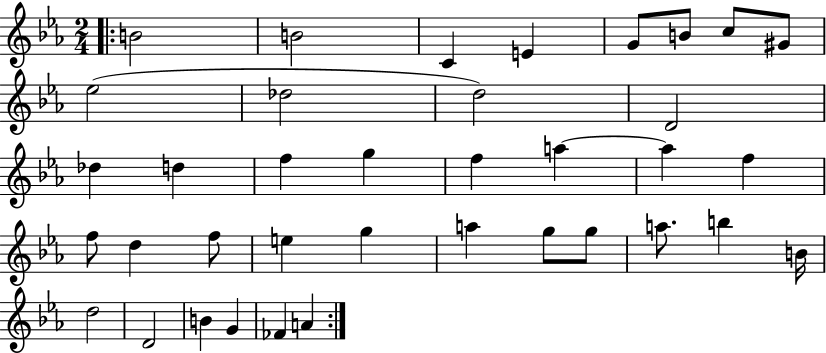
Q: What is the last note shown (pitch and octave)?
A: A4